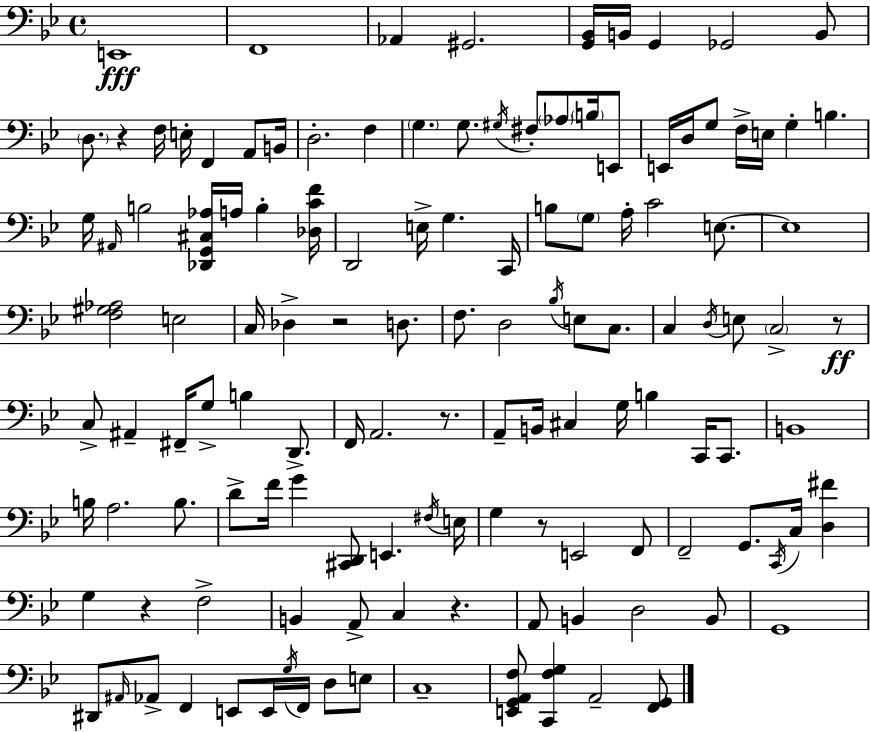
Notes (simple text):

E2/w F2/w Ab2/q G#2/h. [G2,Bb2]/s B2/s G2/q Gb2/h B2/e D3/e. R/q F3/s E3/s F2/q A2/e B2/s D3/h. F3/q G3/q. G3/e. {G#3/s} F#3/e Ab3/e B3/s E2/e E2/s D3/s G3/e F3/s E3/s G3/q B3/q. G3/s {A#2/s} B3/h [Db2,G2,C#3,Ab3]/s A3/s B3/q [Db3,C4,F4]/s D2/h E3/s G3/q. C2/s B3/e G3/e A3/s C4/h E3/e. E3/w [F3,G#3,Ab3]/h E3/h C3/s Db3/q R/h D3/e. F3/e. D3/h {Bb3/s} E3/e C3/e. C3/q {D3/s} E3/e C3/h R/e C3/e A#2/q F#2/s G3/e B3/q D2/e. F2/s A2/h. R/e. A2/e B2/s C#3/q G3/s B3/q C2/s C2/e. B2/w B3/s A3/h. B3/e. D4/e F4/s G4/q [C#2,D2]/e E2/q. {F#3/s} E3/s G3/q R/e E2/h F2/e F2/h G2/e. {C2/s} C3/s [D3,F#4]/q G3/q R/q F3/h B2/q A2/e C3/q R/q. A2/e B2/q D3/h B2/e G2/w D#2/e {A#2/s} Ab2/e F2/q E2/e E2/s {G3/s} F2/s D3/e E3/e C3/w [E2,G2,A2,F3]/e [C2,F3,G3]/q A2/h [F2,G2]/e